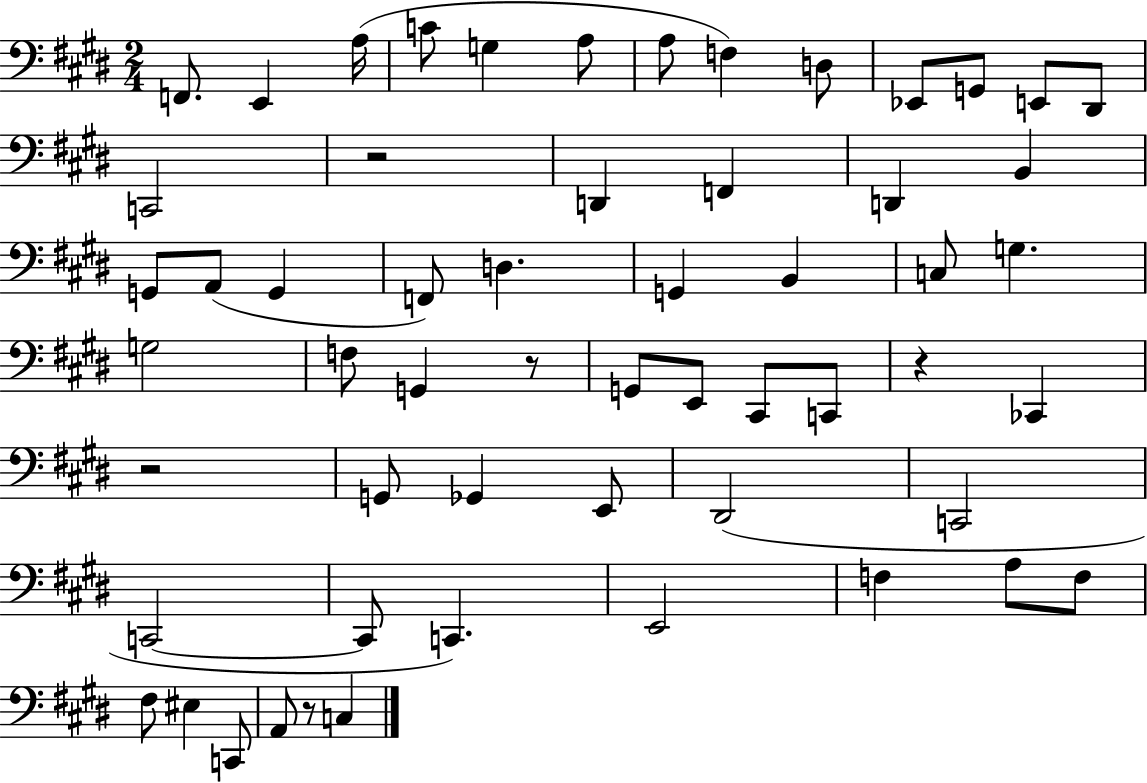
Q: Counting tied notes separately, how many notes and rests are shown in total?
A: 57